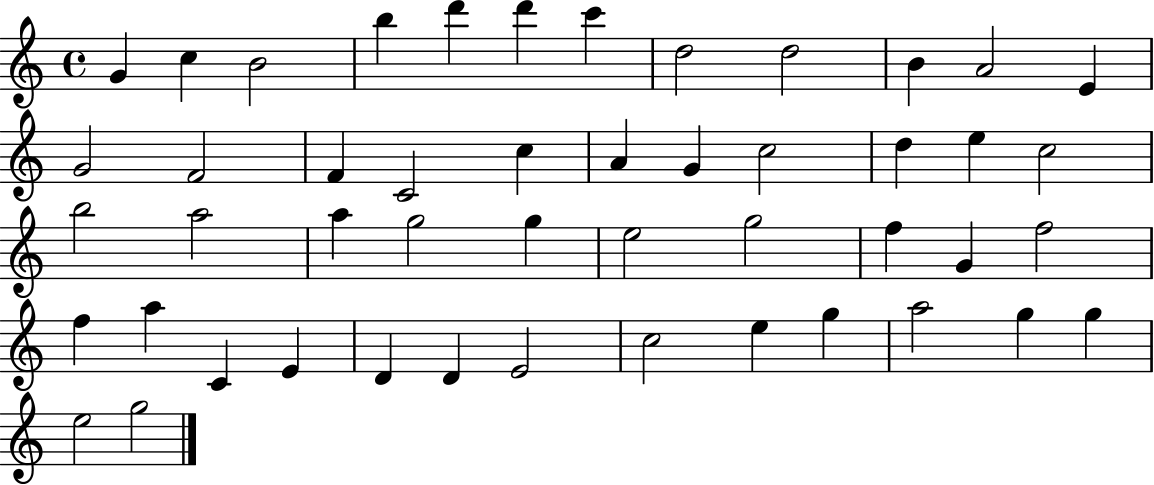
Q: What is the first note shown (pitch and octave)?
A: G4